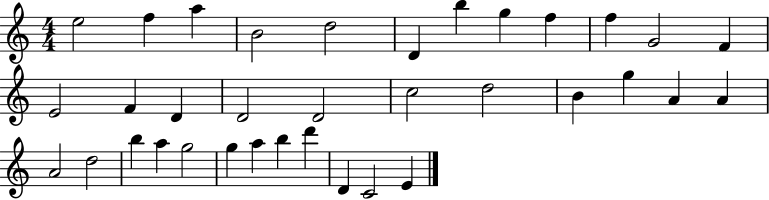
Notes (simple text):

E5/h F5/q A5/q B4/h D5/h D4/q B5/q G5/q F5/q F5/q G4/h F4/q E4/h F4/q D4/q D4/h D4/h C5/h D5/h B4/q G5/q A4/q A4/q A4/h D5/h B5/q A5/q G5/h G5/q A5/q B5/q D6/q D4/q C4/h E4/q